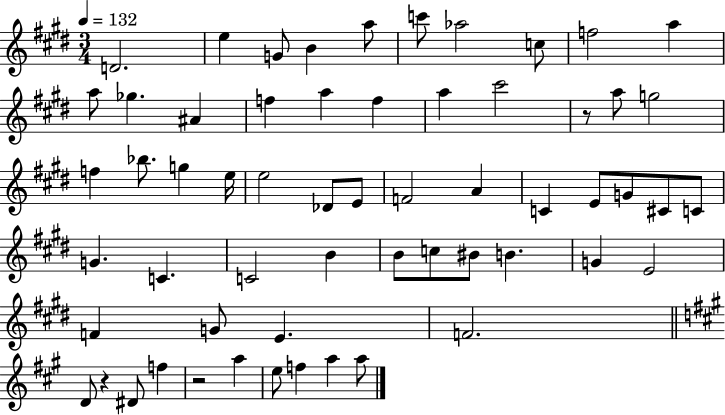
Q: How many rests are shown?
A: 3